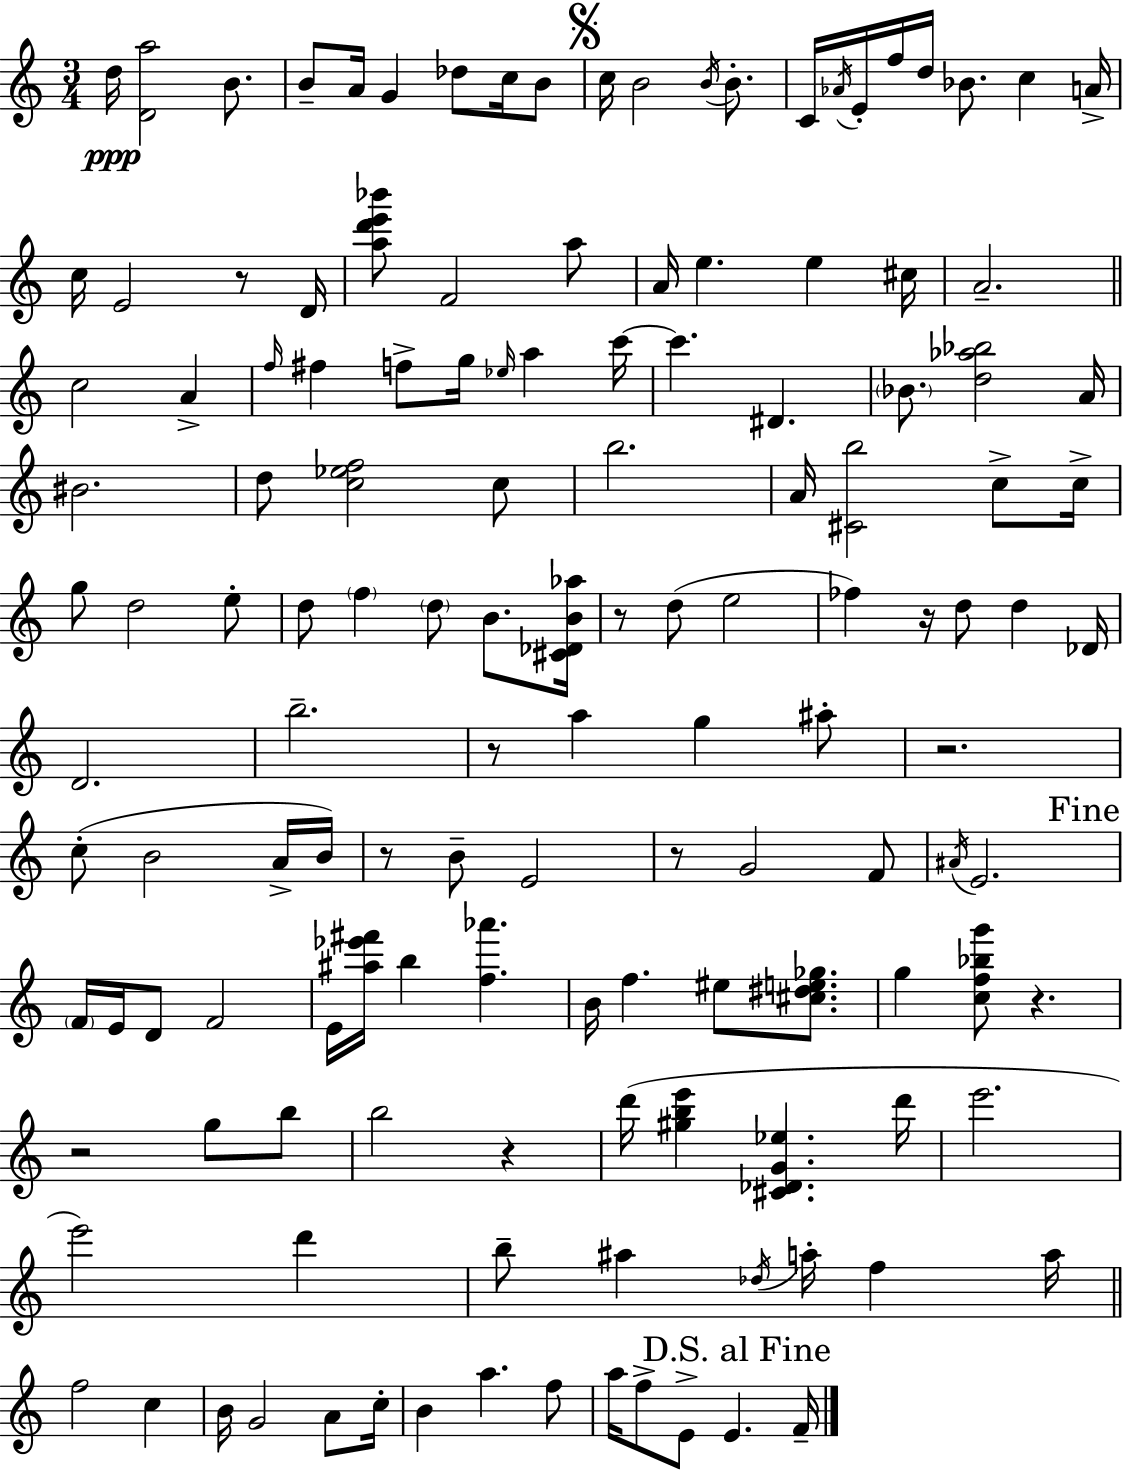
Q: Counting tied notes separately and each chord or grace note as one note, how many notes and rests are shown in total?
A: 138